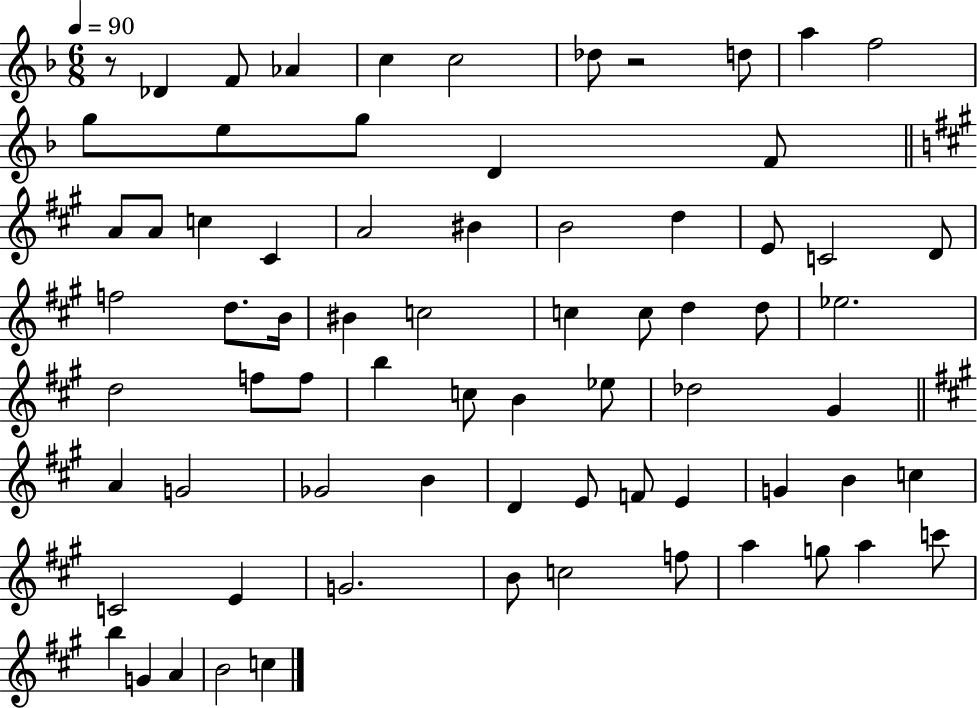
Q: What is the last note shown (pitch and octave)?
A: C5